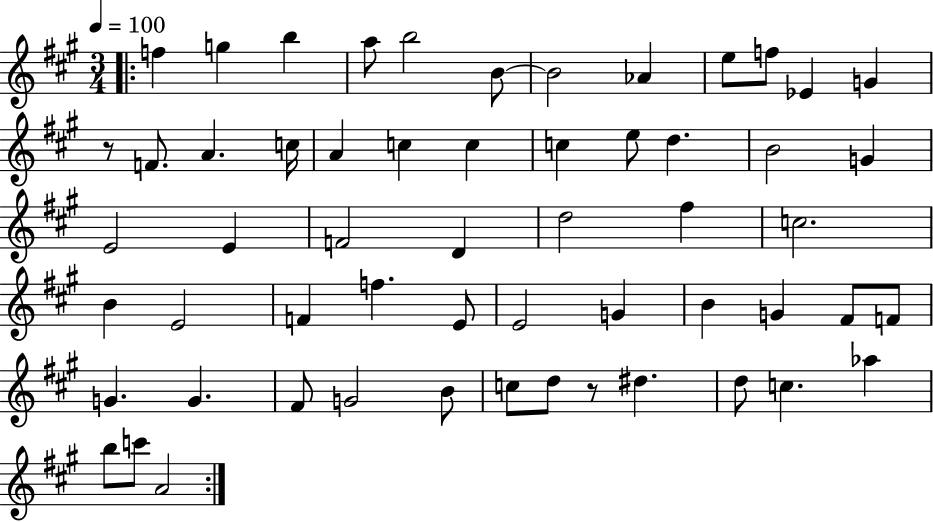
F5/q G5/q B5/q A5/e B5/h B4/e B4/h Ab4/q E5/e F5/e Eb4/q G4/q R/e F4/e. A4/q. C5/s A4/q C5/q C5/q C5/q E5/e D5/q. B4/h G4/q E4/h E4/q F4/h D4/q D5/h F#5/q C5/h. B4/q E4/h F4/q F5/q. E4/e E4/h G4/q B4/q G4/q F#4/e F4/e G4/q. G4/q. F#4/e G4/h B4/e C5/e D5/e R/e D#5/q. D5/e C5/q. Ab5/q B5/e C6/e A4/h